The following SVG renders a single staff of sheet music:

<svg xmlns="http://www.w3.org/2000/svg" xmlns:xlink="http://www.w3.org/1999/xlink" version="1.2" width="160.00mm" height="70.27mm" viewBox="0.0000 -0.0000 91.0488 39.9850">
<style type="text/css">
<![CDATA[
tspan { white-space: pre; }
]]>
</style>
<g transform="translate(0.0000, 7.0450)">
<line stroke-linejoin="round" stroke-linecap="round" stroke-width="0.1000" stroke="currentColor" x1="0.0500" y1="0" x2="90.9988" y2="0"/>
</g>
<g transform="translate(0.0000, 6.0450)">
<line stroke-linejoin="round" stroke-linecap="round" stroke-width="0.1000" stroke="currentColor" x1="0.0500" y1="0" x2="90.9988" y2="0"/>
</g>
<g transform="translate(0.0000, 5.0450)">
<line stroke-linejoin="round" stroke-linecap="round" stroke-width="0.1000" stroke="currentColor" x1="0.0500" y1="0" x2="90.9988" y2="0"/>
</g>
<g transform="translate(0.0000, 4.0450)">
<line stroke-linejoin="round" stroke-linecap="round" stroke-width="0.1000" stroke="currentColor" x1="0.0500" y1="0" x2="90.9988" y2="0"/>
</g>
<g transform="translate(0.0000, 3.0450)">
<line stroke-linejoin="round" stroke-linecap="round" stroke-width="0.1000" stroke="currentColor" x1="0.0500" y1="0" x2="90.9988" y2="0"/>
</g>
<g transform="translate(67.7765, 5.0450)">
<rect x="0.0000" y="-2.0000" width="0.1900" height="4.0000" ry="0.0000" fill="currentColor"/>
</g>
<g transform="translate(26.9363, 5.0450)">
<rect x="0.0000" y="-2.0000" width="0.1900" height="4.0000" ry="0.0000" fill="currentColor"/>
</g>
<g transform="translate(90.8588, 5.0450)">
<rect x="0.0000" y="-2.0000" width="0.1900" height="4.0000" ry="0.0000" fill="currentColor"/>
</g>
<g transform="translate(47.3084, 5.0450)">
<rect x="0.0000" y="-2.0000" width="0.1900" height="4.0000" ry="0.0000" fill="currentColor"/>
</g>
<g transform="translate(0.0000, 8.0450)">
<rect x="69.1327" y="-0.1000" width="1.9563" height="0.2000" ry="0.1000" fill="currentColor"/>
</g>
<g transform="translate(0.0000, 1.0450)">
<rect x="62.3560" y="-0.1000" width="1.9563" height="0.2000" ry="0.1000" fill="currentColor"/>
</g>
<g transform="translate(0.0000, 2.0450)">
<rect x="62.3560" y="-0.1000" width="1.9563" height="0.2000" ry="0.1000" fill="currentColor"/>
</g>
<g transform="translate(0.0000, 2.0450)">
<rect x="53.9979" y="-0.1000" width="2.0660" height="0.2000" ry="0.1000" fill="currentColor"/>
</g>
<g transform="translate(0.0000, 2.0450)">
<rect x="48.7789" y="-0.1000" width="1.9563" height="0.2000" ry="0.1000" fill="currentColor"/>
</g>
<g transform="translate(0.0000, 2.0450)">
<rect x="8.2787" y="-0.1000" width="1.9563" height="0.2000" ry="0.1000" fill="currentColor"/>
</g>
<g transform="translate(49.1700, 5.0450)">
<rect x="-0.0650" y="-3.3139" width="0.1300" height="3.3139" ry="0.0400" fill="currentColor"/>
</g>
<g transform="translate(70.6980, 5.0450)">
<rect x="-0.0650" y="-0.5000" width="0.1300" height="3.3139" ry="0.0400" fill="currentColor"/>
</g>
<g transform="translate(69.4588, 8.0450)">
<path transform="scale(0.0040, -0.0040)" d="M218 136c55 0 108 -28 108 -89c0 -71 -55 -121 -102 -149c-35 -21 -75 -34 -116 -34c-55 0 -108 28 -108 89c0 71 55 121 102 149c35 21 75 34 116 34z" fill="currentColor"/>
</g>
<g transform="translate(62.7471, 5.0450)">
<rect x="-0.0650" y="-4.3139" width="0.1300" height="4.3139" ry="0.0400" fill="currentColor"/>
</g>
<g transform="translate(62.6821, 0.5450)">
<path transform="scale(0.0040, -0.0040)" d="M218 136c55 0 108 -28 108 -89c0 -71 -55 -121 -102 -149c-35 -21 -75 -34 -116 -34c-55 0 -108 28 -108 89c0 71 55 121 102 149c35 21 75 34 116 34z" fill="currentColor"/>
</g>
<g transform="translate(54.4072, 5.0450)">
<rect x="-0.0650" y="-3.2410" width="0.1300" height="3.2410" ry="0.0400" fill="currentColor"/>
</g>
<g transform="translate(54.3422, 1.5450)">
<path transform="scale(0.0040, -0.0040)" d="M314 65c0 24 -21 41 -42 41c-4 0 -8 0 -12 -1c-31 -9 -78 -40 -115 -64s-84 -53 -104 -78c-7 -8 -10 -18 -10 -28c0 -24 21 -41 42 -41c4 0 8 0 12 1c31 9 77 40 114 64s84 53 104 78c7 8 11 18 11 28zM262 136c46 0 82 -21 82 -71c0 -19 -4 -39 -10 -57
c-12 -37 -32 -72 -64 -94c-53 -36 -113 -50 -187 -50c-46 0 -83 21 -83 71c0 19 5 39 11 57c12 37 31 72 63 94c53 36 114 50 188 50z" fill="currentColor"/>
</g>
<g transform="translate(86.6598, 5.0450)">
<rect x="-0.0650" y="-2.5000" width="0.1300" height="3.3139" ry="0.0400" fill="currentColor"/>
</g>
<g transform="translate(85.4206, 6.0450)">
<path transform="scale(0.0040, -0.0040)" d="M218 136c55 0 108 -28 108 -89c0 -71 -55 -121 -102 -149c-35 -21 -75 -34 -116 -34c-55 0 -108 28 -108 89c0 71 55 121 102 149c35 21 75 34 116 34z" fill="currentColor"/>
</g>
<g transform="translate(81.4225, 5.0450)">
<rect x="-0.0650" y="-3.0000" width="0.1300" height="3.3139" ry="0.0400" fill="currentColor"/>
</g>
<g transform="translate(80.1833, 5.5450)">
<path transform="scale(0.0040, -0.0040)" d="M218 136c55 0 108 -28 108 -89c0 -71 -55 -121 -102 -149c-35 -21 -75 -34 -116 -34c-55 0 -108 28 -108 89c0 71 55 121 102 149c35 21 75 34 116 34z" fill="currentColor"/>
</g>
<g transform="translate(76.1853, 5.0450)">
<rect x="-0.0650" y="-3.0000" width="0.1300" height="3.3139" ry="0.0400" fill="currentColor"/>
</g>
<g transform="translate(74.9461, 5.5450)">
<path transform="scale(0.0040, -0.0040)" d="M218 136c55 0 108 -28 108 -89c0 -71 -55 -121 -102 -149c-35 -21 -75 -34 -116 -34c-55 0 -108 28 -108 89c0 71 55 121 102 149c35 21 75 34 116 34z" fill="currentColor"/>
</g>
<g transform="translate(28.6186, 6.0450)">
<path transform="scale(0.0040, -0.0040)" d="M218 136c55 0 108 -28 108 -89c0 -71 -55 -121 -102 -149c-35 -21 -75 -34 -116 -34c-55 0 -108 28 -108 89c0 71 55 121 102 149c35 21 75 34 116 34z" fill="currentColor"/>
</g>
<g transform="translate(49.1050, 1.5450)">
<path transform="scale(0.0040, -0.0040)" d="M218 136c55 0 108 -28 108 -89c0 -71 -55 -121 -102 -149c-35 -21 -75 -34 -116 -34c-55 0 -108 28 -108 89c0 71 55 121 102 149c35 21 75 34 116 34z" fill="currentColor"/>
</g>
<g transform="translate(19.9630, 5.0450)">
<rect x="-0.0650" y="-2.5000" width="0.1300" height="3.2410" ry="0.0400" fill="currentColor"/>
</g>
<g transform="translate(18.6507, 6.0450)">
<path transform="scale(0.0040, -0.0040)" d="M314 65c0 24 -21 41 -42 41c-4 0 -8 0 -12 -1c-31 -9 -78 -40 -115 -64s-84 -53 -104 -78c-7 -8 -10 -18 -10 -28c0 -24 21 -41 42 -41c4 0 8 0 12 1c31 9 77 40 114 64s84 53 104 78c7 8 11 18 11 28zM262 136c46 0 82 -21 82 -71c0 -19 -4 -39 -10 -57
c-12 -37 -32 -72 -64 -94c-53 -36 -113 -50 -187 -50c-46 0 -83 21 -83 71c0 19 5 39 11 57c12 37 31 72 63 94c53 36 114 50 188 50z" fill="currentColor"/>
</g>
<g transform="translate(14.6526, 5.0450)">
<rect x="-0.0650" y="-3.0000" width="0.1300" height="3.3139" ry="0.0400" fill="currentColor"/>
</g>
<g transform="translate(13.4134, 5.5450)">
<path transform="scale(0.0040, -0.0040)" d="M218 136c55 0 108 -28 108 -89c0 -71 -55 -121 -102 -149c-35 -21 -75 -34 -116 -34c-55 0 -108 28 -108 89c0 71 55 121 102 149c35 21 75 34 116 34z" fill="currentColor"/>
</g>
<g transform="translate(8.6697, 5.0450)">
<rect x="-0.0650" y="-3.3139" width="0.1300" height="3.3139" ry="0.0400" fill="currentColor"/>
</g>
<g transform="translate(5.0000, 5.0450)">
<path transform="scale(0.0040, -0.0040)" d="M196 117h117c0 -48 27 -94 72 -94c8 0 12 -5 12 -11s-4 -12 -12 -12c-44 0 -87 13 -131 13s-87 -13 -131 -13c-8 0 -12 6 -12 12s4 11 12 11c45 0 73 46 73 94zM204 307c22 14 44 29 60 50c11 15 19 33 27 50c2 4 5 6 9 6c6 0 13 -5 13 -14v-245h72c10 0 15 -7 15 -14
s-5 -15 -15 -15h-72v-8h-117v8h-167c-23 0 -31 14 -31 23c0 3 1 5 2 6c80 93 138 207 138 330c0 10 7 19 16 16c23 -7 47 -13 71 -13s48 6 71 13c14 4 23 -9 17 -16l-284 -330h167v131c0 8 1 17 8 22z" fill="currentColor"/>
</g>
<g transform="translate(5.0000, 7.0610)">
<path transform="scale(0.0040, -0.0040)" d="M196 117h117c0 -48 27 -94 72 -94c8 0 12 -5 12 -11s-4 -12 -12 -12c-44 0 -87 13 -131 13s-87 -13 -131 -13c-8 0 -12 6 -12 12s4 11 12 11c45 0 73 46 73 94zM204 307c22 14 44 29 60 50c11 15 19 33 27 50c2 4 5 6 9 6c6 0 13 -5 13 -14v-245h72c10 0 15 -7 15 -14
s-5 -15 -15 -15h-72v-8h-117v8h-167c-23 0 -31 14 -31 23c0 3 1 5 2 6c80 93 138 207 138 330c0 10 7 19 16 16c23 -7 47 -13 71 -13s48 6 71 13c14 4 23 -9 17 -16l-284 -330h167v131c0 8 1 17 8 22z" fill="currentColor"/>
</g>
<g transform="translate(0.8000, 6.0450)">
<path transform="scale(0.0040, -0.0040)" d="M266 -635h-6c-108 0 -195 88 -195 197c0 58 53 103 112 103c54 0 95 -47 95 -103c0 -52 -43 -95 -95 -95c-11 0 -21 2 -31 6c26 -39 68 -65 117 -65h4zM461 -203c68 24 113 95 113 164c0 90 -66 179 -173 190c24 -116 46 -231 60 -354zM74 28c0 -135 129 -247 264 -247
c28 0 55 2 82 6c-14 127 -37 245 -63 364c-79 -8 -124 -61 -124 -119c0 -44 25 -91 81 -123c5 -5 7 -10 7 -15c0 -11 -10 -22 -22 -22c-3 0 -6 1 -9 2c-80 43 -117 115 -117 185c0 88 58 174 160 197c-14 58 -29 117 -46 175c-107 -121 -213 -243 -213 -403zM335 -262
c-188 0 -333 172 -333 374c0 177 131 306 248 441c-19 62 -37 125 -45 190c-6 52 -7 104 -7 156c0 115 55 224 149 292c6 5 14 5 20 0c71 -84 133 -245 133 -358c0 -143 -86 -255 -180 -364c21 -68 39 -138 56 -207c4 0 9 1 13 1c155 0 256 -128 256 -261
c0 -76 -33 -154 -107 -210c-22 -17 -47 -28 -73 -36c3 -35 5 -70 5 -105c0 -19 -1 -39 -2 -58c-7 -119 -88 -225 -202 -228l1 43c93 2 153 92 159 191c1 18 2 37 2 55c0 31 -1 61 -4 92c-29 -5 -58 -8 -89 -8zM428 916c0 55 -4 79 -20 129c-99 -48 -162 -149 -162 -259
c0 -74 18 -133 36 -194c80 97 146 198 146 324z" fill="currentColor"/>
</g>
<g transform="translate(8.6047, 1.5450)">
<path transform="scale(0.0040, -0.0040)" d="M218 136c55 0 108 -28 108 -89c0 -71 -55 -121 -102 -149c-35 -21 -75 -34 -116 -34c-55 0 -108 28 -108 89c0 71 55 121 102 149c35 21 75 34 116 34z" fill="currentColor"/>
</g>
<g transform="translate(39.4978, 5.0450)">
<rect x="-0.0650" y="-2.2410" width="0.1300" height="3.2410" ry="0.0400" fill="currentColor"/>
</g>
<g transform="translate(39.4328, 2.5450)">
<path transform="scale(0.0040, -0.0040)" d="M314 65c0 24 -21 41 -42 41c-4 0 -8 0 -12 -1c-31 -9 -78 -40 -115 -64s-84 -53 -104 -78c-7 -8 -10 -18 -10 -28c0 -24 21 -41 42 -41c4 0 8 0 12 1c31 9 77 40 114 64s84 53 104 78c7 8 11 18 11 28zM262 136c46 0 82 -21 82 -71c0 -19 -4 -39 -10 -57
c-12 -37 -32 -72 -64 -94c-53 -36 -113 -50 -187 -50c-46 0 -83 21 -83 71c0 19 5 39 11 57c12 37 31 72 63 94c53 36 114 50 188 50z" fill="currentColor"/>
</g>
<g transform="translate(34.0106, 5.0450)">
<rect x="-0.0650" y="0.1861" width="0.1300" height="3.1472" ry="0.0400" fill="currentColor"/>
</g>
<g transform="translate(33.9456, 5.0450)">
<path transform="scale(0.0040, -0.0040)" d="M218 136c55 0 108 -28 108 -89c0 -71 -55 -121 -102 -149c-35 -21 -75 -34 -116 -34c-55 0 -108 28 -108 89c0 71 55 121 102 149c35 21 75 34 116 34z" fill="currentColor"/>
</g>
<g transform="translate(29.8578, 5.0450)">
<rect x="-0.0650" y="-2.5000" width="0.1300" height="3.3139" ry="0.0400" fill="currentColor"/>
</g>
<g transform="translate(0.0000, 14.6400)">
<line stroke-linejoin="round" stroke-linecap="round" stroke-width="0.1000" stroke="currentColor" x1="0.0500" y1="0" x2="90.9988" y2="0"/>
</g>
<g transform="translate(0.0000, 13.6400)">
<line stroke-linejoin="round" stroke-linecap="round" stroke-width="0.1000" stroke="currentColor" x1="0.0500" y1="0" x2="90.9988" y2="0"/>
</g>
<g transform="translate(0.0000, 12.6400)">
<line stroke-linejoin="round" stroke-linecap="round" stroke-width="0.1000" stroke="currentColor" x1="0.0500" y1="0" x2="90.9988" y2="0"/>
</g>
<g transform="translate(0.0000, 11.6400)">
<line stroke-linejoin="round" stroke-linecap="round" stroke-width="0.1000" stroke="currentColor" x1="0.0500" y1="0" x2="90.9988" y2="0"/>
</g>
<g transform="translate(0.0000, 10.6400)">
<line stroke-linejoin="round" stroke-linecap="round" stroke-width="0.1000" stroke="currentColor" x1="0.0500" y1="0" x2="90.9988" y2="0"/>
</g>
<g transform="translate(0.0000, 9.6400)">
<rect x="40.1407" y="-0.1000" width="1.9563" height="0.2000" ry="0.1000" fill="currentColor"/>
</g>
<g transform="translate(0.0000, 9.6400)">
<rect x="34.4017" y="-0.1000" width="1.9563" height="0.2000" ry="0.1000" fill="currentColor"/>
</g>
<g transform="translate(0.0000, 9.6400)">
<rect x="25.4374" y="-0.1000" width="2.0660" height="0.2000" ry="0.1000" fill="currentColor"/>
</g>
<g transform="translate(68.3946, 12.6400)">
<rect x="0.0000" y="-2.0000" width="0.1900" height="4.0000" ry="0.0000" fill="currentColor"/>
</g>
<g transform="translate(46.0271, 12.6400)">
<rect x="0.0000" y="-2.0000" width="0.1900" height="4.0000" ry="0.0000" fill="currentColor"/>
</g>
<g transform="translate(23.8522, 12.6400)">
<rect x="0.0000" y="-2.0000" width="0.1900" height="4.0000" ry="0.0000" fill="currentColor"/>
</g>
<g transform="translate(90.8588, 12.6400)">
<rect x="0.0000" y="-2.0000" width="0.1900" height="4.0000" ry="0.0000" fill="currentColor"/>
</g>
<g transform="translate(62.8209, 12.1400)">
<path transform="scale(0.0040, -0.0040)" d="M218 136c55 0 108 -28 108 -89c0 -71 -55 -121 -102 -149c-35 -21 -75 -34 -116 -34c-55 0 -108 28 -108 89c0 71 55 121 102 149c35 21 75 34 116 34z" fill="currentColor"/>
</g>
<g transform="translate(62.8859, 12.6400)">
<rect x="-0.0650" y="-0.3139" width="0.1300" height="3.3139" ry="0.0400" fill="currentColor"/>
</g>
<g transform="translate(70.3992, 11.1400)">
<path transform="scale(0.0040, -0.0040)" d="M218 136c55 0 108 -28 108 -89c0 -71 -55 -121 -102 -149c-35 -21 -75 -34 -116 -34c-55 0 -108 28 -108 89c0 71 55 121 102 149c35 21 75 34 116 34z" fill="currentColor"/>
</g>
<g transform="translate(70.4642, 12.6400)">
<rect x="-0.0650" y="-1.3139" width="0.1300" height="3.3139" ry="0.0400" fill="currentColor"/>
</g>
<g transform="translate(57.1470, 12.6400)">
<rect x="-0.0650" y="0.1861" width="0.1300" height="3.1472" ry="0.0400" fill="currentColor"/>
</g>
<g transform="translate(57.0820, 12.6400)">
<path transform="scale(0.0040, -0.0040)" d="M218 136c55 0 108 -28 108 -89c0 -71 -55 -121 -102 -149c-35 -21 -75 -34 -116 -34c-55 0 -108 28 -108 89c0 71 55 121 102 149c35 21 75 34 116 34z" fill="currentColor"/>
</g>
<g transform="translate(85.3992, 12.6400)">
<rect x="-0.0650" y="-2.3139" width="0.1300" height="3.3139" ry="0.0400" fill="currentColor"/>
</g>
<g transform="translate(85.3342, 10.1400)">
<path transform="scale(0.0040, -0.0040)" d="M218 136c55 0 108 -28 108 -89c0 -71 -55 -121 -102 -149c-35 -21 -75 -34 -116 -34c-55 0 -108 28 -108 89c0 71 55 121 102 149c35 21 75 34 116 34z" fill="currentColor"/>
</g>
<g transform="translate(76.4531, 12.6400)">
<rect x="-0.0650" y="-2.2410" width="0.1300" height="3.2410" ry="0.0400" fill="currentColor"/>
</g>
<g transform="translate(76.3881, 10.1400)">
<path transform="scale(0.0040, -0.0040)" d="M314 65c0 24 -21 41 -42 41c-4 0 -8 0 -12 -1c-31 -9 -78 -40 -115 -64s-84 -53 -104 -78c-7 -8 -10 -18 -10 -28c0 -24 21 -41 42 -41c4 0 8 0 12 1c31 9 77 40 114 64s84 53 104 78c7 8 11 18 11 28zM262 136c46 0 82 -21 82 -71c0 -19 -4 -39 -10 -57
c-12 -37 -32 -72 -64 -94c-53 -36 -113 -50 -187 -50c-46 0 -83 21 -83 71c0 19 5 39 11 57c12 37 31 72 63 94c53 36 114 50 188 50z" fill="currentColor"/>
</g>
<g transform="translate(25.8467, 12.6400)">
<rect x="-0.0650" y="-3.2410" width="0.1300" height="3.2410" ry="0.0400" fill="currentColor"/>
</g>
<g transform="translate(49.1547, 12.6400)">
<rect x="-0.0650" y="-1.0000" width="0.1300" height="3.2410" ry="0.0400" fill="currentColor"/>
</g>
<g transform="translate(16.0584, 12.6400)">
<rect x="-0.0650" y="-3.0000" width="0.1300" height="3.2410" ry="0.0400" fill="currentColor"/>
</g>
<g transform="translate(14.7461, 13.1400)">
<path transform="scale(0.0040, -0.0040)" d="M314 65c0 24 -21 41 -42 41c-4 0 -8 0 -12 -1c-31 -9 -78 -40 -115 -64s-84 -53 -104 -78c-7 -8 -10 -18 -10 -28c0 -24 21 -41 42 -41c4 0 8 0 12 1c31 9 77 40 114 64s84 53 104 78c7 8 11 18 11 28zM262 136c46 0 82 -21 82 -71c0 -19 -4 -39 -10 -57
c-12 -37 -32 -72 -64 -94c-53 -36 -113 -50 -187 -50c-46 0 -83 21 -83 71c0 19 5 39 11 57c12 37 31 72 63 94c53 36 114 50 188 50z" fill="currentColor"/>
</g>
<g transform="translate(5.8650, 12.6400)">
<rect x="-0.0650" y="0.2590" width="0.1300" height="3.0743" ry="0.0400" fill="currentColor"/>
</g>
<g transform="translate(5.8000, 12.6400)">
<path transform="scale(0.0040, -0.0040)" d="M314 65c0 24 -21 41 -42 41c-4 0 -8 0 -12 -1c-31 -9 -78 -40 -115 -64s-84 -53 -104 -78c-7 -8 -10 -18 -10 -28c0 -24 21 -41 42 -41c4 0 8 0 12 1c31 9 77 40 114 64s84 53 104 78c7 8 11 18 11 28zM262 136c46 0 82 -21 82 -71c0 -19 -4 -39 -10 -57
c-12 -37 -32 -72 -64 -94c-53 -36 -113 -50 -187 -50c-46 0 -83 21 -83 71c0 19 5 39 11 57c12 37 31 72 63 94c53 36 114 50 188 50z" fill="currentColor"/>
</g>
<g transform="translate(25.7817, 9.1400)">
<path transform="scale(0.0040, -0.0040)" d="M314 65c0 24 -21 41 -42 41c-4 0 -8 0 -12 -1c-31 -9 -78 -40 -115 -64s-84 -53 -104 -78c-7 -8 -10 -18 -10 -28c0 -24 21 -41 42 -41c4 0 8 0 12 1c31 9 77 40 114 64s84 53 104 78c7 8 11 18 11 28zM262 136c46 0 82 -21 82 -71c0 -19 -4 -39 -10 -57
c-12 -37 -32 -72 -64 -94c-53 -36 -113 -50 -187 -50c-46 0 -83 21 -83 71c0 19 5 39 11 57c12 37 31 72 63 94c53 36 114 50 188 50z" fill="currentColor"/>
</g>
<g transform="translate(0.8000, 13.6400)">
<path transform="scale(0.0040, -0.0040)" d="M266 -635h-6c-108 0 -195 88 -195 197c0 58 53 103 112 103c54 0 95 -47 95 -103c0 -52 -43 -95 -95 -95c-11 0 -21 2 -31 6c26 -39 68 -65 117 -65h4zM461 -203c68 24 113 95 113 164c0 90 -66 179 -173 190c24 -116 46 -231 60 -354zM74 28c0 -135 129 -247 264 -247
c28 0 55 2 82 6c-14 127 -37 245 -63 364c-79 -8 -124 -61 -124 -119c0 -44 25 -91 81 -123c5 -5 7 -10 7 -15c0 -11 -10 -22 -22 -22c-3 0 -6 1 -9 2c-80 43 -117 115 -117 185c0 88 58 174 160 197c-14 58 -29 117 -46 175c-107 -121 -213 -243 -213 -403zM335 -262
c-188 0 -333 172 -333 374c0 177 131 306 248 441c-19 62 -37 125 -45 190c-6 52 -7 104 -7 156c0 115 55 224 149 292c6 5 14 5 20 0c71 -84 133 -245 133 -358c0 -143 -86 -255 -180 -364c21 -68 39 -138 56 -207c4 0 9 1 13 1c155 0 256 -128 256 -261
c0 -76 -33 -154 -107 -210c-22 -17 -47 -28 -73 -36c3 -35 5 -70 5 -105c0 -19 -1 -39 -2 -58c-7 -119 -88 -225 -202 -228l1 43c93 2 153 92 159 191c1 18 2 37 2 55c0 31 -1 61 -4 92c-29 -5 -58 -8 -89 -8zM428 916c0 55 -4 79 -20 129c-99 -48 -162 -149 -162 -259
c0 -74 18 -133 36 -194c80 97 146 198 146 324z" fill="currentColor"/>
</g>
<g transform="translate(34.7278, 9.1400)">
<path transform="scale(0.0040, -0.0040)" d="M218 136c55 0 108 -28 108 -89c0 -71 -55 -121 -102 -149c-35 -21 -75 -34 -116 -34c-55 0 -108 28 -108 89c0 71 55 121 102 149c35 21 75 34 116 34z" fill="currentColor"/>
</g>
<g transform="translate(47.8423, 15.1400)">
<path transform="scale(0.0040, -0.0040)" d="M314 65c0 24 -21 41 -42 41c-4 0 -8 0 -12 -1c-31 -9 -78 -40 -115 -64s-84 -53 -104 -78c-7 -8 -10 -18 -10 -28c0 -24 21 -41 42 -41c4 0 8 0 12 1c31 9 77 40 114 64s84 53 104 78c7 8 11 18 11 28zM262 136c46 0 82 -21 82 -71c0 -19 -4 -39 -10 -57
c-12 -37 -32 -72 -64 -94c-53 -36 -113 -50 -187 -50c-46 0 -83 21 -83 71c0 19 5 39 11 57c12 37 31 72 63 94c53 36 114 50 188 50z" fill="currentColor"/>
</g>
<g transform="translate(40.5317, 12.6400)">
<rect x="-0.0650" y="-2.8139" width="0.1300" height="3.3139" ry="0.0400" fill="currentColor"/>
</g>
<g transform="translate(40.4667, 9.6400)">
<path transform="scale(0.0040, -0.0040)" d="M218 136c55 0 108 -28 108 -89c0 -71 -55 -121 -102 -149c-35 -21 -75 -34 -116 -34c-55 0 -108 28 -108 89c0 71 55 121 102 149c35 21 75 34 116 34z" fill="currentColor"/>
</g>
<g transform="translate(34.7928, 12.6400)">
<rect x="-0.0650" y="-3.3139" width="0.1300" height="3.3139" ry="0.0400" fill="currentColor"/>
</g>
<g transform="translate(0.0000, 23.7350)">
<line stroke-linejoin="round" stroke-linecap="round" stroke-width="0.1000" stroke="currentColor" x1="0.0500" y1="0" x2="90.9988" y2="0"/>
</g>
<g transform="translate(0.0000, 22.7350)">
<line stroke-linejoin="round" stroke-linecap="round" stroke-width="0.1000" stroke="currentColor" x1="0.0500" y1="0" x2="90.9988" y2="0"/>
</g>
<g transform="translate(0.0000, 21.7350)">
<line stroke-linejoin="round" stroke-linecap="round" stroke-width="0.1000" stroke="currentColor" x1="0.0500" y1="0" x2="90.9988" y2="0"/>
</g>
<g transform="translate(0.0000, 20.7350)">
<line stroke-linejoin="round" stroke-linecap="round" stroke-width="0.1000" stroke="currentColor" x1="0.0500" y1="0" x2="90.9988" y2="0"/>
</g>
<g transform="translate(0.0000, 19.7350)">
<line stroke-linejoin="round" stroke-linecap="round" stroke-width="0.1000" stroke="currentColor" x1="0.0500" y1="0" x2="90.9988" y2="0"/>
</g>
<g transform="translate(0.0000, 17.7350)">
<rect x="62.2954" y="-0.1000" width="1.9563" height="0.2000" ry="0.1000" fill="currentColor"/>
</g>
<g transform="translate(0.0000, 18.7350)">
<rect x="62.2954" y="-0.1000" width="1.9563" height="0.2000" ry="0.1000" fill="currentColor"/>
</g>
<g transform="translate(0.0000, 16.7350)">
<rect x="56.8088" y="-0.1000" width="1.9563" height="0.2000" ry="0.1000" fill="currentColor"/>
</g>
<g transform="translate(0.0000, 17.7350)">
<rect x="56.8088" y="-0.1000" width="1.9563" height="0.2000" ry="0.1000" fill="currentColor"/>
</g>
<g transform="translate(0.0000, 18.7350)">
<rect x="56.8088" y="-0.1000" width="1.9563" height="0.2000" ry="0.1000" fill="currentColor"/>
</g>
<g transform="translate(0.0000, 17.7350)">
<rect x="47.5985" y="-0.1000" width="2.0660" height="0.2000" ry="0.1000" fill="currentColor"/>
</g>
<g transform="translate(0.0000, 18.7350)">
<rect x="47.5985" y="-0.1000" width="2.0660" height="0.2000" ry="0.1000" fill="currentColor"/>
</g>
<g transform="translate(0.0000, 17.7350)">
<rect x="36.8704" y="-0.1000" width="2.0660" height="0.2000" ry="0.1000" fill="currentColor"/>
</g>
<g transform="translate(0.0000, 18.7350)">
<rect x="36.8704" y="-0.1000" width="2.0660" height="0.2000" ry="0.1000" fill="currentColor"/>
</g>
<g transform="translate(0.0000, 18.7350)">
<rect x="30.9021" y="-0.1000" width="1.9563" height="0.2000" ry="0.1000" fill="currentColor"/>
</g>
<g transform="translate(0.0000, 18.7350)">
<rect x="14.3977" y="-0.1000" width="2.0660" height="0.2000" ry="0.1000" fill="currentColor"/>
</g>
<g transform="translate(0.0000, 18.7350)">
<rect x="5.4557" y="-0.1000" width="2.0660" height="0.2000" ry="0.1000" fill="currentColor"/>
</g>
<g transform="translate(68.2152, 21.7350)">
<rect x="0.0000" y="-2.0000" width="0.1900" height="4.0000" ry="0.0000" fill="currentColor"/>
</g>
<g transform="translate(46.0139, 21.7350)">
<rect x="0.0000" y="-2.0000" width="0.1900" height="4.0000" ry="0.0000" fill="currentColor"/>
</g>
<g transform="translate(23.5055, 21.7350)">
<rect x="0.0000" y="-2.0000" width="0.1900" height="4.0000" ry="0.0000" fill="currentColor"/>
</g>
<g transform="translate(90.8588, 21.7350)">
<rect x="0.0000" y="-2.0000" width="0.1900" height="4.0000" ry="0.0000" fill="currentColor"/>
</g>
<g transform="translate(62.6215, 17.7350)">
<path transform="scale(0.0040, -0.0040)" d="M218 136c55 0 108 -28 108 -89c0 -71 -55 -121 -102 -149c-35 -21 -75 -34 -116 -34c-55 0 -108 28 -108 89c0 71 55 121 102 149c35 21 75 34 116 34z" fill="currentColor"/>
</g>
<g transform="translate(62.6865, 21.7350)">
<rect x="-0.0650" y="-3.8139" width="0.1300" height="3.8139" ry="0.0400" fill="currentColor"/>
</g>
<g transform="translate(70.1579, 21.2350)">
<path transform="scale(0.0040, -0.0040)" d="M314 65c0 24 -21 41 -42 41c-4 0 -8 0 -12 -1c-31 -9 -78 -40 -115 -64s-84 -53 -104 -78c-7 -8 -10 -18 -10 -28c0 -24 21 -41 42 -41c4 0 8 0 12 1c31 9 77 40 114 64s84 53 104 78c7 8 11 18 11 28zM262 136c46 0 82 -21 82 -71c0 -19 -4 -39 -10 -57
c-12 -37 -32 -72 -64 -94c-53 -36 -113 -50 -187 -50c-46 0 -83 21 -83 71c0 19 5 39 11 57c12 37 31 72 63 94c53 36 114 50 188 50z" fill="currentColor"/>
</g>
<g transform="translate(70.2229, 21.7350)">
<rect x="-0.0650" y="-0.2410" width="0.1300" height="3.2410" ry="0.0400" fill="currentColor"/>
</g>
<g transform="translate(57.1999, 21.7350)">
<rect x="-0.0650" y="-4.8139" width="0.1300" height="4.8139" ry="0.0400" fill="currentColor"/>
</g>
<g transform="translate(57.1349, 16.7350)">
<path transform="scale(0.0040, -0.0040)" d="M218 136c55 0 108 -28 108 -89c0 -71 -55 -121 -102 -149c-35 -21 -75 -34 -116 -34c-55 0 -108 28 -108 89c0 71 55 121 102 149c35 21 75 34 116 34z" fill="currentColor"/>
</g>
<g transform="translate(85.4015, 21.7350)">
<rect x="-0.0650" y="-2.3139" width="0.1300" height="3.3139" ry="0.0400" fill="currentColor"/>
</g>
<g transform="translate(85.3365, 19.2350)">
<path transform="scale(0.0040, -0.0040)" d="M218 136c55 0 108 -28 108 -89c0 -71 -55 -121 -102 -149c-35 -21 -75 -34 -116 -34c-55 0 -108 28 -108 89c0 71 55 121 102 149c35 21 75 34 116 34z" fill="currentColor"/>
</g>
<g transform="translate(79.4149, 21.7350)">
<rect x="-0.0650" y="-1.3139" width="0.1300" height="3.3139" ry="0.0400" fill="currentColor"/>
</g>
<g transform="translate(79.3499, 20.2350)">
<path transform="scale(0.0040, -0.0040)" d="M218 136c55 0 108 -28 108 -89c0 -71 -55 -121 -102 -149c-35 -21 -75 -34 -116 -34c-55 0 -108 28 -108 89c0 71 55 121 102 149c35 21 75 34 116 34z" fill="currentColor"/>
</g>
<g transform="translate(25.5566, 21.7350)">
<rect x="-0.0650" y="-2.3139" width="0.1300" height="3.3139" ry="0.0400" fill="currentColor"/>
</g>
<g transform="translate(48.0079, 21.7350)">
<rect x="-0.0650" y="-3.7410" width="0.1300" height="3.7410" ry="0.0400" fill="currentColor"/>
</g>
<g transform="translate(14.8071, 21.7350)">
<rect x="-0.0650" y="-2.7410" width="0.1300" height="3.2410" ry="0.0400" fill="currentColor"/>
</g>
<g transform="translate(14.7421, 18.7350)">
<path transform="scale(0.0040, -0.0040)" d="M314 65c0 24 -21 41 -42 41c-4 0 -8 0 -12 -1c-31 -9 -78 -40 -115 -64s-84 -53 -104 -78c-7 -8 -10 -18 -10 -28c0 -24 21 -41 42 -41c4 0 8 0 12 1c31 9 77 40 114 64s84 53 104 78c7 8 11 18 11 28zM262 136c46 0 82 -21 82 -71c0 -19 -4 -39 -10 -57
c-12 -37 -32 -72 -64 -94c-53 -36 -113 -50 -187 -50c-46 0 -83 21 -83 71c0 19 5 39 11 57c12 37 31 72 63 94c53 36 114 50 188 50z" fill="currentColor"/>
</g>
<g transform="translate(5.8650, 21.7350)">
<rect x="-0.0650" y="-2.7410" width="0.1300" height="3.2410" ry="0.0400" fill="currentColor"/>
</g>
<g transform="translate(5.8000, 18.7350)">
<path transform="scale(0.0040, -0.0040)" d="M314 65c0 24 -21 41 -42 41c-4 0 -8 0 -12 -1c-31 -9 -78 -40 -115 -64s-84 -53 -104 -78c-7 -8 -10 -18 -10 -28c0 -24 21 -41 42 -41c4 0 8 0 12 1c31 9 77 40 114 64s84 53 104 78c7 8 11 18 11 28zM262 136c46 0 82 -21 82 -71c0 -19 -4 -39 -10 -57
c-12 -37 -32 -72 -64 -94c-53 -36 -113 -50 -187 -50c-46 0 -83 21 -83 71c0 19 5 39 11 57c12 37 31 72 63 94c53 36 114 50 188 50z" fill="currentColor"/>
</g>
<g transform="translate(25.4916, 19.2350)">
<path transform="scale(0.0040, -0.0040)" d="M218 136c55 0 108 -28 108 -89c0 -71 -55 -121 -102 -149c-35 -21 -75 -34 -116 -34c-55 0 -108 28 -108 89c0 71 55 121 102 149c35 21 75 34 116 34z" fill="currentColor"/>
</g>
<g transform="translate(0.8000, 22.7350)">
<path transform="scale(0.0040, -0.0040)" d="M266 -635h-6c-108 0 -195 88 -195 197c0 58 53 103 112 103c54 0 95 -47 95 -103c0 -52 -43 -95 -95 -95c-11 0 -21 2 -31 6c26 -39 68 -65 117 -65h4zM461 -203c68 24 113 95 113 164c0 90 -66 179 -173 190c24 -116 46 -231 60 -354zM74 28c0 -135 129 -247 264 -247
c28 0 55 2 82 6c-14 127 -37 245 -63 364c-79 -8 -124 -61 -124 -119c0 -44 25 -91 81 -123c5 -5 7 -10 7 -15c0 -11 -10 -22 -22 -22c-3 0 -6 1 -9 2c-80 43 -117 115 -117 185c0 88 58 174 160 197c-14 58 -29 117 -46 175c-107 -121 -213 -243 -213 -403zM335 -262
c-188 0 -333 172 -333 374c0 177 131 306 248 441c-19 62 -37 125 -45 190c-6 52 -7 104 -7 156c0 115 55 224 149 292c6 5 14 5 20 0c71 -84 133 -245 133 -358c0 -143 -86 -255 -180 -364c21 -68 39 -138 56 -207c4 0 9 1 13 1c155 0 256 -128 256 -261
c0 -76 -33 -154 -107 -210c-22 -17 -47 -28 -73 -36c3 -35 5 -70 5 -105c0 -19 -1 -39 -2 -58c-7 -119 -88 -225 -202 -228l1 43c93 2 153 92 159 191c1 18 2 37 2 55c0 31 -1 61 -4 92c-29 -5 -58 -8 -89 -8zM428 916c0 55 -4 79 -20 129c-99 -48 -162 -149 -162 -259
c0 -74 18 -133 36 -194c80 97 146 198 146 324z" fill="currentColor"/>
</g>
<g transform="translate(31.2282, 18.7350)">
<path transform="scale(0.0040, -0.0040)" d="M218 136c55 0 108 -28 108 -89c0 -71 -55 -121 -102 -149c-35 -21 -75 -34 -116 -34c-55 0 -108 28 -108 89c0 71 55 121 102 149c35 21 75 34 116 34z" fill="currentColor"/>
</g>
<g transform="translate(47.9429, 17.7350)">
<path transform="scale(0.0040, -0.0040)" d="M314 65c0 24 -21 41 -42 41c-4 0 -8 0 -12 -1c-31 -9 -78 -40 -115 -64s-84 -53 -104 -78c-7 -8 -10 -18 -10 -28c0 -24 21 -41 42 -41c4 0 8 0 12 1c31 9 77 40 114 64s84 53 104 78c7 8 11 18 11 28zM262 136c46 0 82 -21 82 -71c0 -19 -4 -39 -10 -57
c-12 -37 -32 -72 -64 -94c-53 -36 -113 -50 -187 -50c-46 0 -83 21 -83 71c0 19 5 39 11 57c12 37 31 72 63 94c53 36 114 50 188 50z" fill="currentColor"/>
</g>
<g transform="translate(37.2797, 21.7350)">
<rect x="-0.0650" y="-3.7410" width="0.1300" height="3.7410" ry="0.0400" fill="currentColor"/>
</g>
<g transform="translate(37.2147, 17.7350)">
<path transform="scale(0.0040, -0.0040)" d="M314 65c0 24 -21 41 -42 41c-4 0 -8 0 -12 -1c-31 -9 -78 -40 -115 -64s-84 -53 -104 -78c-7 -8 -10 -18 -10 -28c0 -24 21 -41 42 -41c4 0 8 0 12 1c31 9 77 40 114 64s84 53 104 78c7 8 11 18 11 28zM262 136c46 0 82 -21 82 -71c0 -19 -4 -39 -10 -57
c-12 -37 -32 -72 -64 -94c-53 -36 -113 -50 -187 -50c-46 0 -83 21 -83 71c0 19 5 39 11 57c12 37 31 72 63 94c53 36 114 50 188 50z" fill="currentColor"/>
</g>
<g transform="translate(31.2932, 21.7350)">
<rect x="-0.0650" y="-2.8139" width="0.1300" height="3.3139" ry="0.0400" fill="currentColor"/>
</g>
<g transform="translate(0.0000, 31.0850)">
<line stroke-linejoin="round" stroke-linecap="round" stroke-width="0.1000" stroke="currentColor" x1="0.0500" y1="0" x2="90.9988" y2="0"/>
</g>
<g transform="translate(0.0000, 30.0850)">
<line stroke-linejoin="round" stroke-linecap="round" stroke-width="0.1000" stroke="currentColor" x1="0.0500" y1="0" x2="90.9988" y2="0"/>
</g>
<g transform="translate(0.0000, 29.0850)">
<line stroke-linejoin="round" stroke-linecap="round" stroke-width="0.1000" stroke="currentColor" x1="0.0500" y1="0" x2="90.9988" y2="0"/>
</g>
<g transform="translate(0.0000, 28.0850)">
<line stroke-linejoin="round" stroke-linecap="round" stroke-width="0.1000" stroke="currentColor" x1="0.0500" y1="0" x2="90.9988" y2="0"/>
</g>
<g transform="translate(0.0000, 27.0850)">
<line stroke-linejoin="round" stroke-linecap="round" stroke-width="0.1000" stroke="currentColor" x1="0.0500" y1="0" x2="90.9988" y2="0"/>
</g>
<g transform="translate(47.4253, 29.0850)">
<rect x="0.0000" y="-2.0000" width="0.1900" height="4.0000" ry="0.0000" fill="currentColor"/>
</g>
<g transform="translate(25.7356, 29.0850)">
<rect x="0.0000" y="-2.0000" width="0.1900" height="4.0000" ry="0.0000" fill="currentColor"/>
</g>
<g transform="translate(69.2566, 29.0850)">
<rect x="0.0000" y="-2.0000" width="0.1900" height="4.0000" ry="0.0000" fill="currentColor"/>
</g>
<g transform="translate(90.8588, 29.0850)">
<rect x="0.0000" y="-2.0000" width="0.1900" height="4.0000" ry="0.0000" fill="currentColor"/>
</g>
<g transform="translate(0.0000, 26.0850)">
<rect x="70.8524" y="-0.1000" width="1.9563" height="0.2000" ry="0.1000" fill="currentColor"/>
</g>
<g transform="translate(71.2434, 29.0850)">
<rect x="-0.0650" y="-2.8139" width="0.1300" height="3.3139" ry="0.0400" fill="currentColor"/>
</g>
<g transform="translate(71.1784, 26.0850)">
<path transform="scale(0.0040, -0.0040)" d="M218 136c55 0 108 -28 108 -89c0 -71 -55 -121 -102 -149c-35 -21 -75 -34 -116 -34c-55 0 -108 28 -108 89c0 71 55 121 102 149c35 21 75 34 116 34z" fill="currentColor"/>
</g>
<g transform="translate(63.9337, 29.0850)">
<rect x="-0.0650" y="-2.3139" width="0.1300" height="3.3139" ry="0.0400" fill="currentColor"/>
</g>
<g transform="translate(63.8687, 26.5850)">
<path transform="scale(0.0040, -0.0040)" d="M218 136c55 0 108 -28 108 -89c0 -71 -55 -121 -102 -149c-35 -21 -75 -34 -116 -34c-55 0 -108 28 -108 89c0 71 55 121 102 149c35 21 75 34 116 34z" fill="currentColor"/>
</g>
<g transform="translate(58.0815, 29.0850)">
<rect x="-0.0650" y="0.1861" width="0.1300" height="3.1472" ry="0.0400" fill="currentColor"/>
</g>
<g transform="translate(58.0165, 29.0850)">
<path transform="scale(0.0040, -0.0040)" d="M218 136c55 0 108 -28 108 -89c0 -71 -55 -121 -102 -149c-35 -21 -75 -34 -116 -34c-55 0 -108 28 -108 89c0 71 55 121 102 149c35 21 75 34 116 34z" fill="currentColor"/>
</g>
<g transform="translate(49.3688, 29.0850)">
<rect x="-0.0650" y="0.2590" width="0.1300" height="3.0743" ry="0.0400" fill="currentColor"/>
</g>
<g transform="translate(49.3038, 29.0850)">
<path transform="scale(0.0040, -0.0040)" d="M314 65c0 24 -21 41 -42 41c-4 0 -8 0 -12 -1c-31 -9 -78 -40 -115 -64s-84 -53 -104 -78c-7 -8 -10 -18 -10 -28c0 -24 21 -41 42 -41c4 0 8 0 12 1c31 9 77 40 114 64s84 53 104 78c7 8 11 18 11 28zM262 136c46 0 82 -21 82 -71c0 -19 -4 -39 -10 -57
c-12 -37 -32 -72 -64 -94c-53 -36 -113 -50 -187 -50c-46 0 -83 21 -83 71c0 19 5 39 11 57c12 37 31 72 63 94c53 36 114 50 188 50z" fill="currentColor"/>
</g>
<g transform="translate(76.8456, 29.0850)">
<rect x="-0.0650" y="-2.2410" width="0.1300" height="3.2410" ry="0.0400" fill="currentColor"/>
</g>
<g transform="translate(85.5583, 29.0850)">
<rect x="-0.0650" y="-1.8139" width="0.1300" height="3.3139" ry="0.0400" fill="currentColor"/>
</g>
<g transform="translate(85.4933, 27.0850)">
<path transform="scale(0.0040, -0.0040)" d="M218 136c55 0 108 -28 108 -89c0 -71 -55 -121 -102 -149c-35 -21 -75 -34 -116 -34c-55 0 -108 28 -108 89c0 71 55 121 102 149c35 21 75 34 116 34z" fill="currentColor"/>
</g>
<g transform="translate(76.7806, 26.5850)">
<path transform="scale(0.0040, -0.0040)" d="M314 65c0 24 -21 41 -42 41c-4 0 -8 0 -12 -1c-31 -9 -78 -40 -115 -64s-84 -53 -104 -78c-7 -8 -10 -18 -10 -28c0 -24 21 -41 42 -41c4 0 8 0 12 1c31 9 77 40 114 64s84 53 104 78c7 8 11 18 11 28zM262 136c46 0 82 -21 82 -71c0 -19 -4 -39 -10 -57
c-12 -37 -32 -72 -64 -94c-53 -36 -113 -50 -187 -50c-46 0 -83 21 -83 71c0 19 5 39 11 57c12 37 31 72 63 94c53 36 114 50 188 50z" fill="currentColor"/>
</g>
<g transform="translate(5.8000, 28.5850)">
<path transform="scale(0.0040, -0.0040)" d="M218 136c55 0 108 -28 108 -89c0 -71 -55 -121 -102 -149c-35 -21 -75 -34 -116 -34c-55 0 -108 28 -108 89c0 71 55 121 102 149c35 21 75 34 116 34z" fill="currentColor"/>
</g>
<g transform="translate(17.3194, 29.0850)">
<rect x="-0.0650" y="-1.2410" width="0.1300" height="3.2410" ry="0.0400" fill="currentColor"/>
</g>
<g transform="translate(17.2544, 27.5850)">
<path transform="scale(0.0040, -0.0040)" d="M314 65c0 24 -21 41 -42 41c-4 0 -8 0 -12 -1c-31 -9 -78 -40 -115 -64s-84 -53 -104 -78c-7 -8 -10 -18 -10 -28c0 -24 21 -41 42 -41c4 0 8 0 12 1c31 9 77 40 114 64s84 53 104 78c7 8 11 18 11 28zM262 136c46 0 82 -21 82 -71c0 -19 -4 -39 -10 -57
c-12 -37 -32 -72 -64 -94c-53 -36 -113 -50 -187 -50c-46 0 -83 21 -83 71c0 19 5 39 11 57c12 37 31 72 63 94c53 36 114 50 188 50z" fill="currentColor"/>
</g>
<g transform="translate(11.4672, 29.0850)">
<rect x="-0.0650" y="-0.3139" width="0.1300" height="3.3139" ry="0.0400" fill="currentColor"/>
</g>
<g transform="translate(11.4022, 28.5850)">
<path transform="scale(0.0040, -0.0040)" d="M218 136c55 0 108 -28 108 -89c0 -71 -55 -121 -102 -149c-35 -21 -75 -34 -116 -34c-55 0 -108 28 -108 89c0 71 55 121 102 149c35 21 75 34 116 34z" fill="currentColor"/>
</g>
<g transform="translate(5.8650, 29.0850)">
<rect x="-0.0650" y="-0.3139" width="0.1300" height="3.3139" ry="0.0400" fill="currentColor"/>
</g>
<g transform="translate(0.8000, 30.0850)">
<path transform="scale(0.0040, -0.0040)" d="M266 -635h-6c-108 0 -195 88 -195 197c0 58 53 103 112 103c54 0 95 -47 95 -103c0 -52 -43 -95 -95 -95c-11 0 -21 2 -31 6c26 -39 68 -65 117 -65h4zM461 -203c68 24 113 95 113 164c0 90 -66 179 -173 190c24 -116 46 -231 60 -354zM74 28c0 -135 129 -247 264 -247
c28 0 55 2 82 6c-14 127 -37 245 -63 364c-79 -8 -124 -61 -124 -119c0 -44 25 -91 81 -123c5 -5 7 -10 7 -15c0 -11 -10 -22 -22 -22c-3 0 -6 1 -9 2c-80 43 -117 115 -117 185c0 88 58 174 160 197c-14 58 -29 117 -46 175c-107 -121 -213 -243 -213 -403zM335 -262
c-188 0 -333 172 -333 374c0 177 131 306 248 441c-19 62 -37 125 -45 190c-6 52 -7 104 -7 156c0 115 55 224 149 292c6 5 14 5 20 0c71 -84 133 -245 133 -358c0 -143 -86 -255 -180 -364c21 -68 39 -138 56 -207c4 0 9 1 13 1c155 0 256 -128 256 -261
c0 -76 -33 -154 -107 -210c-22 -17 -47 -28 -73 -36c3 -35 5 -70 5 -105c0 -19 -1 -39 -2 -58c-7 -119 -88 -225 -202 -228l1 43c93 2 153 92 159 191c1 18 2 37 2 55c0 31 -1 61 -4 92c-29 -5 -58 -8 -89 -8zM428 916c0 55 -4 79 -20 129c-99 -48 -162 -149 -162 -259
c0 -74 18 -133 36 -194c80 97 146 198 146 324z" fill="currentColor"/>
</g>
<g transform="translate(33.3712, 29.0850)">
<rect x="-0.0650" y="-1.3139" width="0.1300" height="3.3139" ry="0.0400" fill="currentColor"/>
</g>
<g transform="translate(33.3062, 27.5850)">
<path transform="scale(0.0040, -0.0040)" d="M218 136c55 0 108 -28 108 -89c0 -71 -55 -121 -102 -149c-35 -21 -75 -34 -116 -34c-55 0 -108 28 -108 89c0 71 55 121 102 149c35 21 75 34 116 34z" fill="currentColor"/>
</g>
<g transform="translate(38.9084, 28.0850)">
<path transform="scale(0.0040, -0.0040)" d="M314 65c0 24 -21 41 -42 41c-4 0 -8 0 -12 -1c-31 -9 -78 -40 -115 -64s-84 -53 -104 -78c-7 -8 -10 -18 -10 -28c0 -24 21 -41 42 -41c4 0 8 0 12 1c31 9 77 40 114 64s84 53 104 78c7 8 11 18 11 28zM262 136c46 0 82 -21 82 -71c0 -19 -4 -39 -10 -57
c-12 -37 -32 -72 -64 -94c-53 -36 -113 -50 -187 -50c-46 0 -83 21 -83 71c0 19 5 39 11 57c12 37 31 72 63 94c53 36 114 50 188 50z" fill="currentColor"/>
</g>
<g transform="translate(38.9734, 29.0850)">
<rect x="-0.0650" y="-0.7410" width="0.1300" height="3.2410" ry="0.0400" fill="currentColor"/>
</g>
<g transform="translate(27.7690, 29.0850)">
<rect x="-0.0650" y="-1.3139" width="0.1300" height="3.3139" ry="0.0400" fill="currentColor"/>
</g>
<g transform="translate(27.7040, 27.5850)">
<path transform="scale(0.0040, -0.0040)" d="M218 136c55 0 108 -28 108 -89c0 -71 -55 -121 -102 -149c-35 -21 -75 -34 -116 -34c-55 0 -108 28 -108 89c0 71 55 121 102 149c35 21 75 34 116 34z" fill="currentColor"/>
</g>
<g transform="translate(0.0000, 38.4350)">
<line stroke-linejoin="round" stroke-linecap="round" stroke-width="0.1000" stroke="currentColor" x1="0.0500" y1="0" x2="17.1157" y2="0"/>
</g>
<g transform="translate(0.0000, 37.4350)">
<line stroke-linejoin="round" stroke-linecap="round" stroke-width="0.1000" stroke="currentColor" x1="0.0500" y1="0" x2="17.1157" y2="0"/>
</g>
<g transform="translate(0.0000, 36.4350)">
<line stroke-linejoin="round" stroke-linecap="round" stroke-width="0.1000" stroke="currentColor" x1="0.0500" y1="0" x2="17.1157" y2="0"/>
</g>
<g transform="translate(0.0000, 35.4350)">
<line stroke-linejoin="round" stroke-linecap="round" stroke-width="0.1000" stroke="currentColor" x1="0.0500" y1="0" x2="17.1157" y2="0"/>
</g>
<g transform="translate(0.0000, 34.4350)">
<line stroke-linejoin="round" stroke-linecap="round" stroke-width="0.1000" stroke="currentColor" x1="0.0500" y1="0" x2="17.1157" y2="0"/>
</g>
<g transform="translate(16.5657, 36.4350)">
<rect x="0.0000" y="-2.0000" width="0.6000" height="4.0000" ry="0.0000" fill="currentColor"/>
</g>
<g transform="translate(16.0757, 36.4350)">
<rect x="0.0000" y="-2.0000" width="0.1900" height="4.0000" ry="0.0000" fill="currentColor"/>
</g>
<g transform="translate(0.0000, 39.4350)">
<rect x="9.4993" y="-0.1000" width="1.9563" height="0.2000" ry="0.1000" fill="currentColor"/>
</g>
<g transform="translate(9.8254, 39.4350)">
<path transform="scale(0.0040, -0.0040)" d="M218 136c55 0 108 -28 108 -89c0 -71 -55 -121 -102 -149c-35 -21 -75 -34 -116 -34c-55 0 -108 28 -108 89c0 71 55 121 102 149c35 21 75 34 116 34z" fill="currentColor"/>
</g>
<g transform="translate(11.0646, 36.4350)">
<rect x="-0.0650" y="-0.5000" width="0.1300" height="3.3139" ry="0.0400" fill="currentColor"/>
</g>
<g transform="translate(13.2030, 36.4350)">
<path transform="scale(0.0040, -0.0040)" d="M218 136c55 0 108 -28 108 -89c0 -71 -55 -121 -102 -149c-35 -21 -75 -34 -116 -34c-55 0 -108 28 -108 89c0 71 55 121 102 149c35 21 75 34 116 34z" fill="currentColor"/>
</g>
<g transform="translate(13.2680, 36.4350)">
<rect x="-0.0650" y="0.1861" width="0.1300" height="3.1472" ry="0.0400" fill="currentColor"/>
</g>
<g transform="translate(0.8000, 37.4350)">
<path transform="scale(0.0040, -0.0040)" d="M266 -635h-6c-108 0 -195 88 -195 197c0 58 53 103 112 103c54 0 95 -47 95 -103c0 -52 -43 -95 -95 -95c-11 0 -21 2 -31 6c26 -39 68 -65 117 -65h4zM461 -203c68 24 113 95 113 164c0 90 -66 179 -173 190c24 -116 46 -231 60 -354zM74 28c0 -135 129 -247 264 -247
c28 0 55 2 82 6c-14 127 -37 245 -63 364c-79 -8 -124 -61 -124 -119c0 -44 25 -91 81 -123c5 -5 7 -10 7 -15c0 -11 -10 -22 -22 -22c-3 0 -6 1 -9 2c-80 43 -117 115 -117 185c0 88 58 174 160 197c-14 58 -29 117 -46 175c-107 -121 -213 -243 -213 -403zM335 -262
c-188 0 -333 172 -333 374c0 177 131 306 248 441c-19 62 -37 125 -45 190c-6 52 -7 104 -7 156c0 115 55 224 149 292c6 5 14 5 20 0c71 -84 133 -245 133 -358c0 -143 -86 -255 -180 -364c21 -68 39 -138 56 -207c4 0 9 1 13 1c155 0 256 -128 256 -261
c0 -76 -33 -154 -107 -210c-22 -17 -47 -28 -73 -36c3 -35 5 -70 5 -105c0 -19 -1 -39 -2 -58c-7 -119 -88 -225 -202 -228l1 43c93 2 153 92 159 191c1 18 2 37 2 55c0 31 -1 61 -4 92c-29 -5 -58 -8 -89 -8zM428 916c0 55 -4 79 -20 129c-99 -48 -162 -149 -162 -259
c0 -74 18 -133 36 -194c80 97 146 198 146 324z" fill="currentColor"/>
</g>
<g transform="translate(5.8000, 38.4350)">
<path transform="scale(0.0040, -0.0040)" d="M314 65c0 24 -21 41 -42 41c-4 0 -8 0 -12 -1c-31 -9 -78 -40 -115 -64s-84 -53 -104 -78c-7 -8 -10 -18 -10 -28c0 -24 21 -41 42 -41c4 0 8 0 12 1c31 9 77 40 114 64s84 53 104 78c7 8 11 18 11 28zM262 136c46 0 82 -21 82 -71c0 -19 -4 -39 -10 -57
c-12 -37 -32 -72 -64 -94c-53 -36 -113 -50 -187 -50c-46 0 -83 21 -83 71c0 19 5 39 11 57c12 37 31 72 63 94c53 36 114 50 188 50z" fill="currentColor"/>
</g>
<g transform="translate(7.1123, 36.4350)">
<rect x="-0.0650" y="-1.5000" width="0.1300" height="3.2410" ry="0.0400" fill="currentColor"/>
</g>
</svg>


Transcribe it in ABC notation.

X:1
T:
M:4/4
L:1/8
K:C
b2 A2 G4 | G2 B2 g4 | b2 b4 d'2 | C2 A2 A2 G2 |
B4 A4 | b4 b2 a2 | D4 B2 c2 | e2 g4 g2 |
a4 a4 | g2 a2 c'4 | c'4 e'2 c'2 | c4 e2 g2 |
c2 c2 e4 | e2 e2 d4 | B4 B2 g2 | a2 g4 f2 |
E4 C2 B2 |]